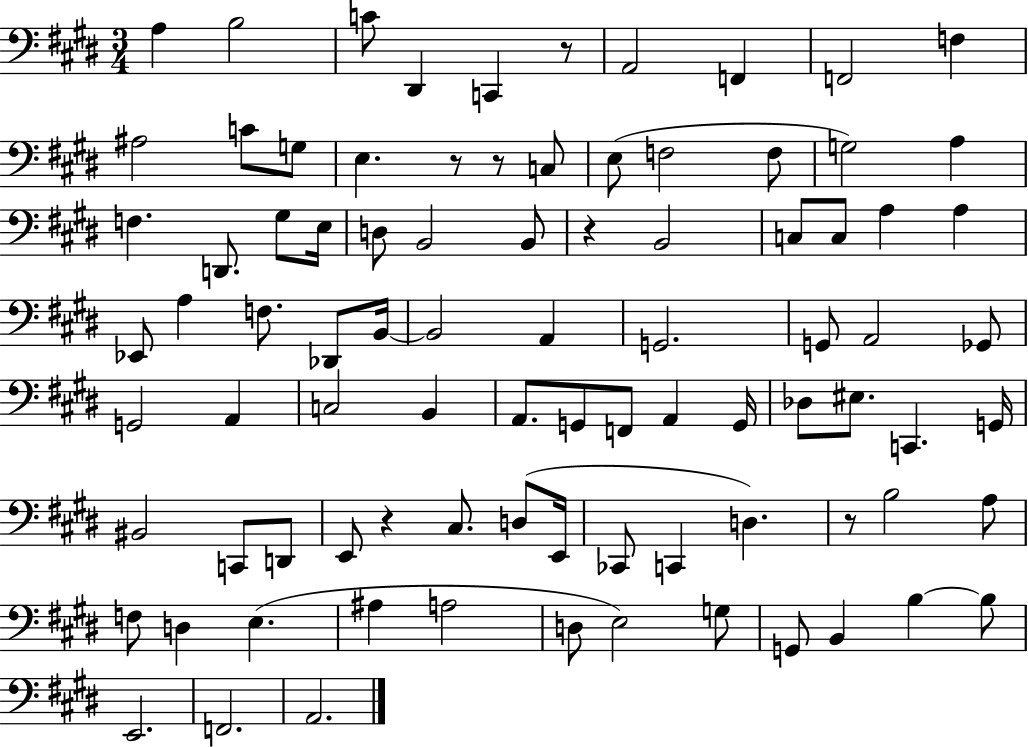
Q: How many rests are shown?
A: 6